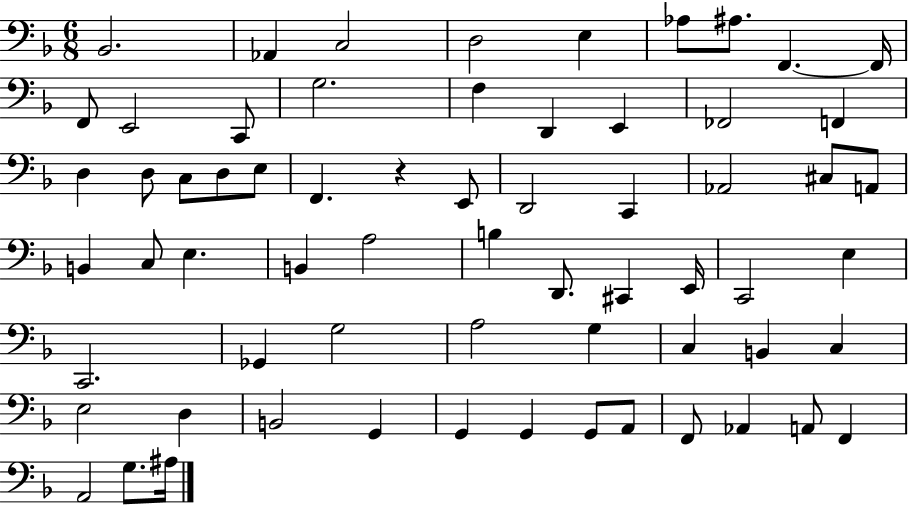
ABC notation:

X:1
T:
M:6/8
L:1/8
K:F clef=bass
B,,6 | _A,,2 C,4 | D,4 E,2 | _A, ^A,3/2 F,,3- F,,/2 |
F,, E,,4 C,, | G,6 | F,2 D,,2 E,,2 | _F,,4 =F,,2 |
D,2 D, C, D, E, | F,,3 z2 E,, | D,,4 C,,2 | _A,,4 ^C, =A,, |
=B,,2 C, E,3 | =B,,2 A,4 | =B,2 D,,3/2 ^C,,2 E,,/2 | C,,4 E,2 |
C,,6 | _G,,2 =G,4 | A,4 G,2 | C,2 =B,,2 C,2 |
E,4 D,2 | =B,,4 G,,2 | G,,2 G,,2 G,, A,, | F,, _A,,2 =A,, F,,2 |
A,,4 G,3/2 ^A,/2 |]